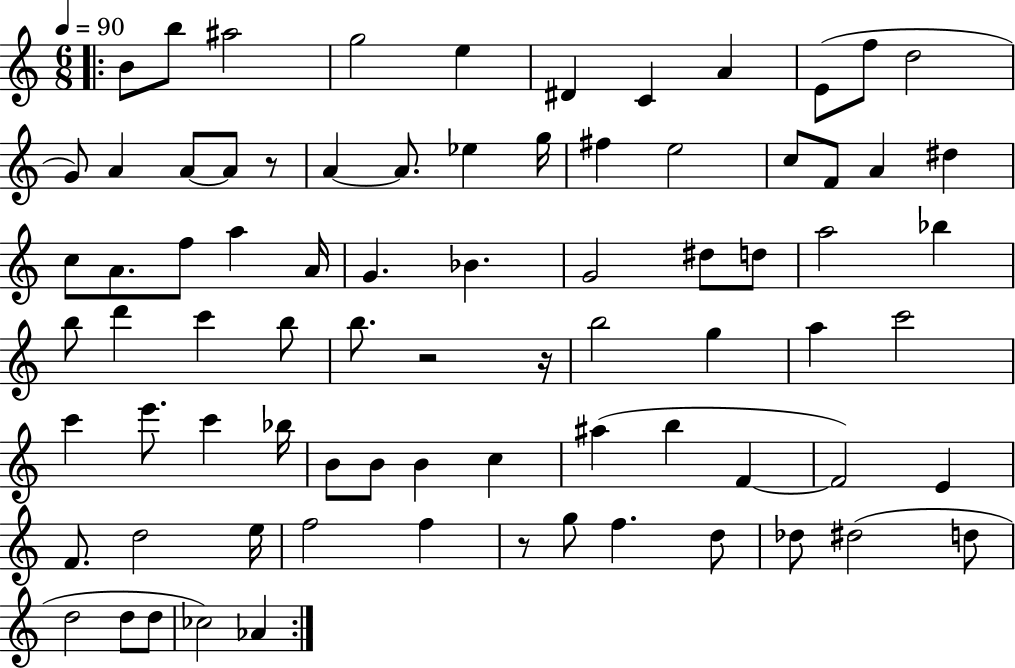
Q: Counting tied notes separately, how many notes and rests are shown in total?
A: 79